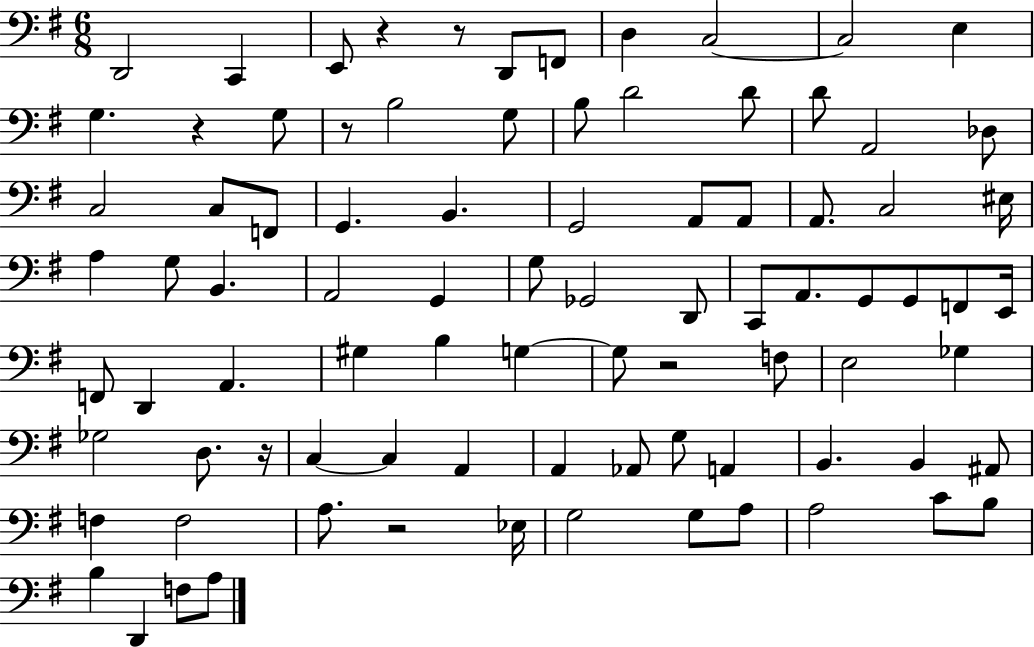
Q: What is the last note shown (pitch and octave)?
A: A3